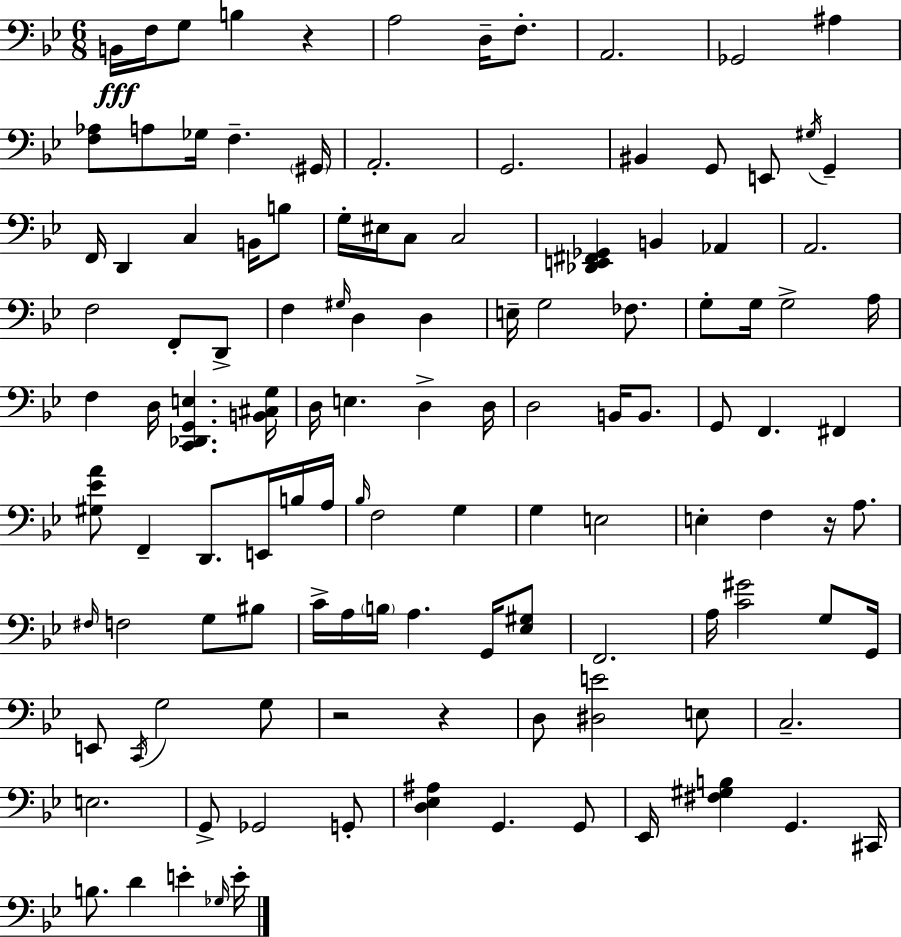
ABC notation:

X:1
T:
M:6/8
L:1/8
K:Bb clef=bass
!fff!=B,,/2 F,/2 G, =B,2 z2 | A,4 !tenuto!D,/2 .F,3/2 | A,,6 | _G,,4 ^A,2 |
[F,_A,] =A, _G,/2 !tenuto!F,3 ^G,,/2 | .A,,6 | G,,6 | ^B,,2 G,, =E,, {/^G,/2} !tenuto!=G,,2 |
F,,/2 D,,2 C,2 =B,,/2 =B, | .G,/2 ^E,/2 C, C,4 | [_D,,=E,,^F,,_G,,]2 =B,,2 _A,,2 | A,,6 |
F,4 .F,, !accent!D,, | F,2 {^G,/2} D,2 D,2 | !tenuto!=E,/2 G,4 _F,3/2 | .G, G,/2 !accent!G,4 A,/2 |
F,2 D,/2 [C,,_D,,G,,=E,]3 [=B,,^C,G,]/2 | D,/2 =E,3 !accent!D,2 D,/2 | D,4 =B,,/2 =B,,3/2 | G,, F,,3 ^F,,2 |
[^G,EA] !tenuto!F,,2 D,,3/2 =E,,/2 =B,/2 A,/2 | {B,/2} F,4 G,2 | G,2 =E,4 | .=E,2 F,2 z/2 A,3/2 |
{^F,/2} =F,4 G, ^B, | !accent!C/2 A,/2 =B,/2 A,3 G,,/2 [E,^G,] | F,,6 | A,/2 [C^G]4 =G, =G,,/2 |
=E,, {/C,,/2} G,4 G, | z4 z2 | D, [^D,=E]4 =E, | !tenuto!C,6 |
=E,6 | !accent!G,, _G,,4 .=G,, | [D,E,^A,]2 G,,3 G,, | E,,/2 [^F,^G,=B,]2 =G,,3 ^C,,/2 |
=B,3/2 D2 .=E2 {_G,/2} .=E/2 |]